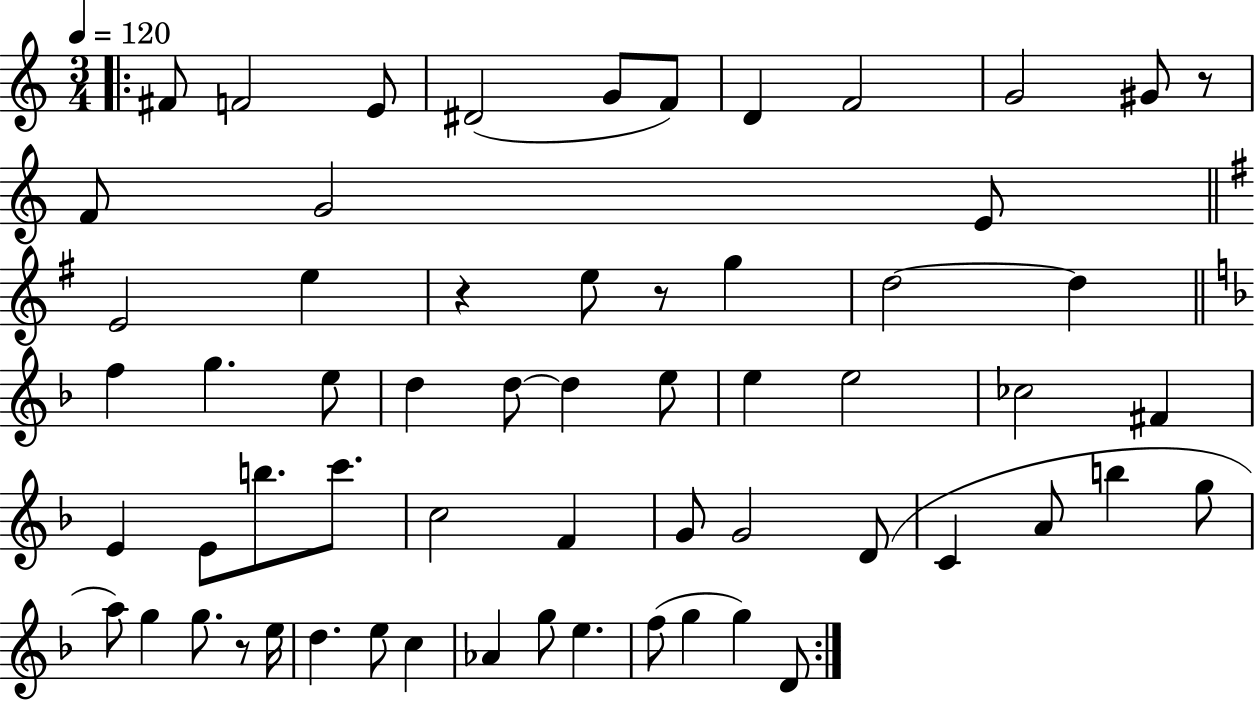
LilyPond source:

{
  \clef treble
  \numericTimeSignature
  \time 3/4
  \key c \major
  \tempo 4 = 120
  \repeat volta 2 { \bar ".|:" fis'8 f'2 e'8 | dis'2( g'8 f'8) | d'4 f'2 | g'2 gis'8 r8 | \break f'8 g'2 e'8 | \bar "||" \break \key g \major e'2 e''4 | r4 e''8 r8 g''4 | d''2~ d''4 | \bar "||" \break \key d \minor f''4 g''4. e''8 | d''4 d''8~ d''4 e''8 | e''4 e''2 | ces''2 fis'4 | \break e'4 e'8 b''8. c'''8. | c''2 f'4 | g'8 g'2 d'8( | c'4 a'8 b''4 g''8 | \break a''8) g''4 g''8. r8 e''16 | d''4. e''8 c''4 | aes'4 g''8 e''4. | f''8( g''4 g''4) d'8 | \break }
}